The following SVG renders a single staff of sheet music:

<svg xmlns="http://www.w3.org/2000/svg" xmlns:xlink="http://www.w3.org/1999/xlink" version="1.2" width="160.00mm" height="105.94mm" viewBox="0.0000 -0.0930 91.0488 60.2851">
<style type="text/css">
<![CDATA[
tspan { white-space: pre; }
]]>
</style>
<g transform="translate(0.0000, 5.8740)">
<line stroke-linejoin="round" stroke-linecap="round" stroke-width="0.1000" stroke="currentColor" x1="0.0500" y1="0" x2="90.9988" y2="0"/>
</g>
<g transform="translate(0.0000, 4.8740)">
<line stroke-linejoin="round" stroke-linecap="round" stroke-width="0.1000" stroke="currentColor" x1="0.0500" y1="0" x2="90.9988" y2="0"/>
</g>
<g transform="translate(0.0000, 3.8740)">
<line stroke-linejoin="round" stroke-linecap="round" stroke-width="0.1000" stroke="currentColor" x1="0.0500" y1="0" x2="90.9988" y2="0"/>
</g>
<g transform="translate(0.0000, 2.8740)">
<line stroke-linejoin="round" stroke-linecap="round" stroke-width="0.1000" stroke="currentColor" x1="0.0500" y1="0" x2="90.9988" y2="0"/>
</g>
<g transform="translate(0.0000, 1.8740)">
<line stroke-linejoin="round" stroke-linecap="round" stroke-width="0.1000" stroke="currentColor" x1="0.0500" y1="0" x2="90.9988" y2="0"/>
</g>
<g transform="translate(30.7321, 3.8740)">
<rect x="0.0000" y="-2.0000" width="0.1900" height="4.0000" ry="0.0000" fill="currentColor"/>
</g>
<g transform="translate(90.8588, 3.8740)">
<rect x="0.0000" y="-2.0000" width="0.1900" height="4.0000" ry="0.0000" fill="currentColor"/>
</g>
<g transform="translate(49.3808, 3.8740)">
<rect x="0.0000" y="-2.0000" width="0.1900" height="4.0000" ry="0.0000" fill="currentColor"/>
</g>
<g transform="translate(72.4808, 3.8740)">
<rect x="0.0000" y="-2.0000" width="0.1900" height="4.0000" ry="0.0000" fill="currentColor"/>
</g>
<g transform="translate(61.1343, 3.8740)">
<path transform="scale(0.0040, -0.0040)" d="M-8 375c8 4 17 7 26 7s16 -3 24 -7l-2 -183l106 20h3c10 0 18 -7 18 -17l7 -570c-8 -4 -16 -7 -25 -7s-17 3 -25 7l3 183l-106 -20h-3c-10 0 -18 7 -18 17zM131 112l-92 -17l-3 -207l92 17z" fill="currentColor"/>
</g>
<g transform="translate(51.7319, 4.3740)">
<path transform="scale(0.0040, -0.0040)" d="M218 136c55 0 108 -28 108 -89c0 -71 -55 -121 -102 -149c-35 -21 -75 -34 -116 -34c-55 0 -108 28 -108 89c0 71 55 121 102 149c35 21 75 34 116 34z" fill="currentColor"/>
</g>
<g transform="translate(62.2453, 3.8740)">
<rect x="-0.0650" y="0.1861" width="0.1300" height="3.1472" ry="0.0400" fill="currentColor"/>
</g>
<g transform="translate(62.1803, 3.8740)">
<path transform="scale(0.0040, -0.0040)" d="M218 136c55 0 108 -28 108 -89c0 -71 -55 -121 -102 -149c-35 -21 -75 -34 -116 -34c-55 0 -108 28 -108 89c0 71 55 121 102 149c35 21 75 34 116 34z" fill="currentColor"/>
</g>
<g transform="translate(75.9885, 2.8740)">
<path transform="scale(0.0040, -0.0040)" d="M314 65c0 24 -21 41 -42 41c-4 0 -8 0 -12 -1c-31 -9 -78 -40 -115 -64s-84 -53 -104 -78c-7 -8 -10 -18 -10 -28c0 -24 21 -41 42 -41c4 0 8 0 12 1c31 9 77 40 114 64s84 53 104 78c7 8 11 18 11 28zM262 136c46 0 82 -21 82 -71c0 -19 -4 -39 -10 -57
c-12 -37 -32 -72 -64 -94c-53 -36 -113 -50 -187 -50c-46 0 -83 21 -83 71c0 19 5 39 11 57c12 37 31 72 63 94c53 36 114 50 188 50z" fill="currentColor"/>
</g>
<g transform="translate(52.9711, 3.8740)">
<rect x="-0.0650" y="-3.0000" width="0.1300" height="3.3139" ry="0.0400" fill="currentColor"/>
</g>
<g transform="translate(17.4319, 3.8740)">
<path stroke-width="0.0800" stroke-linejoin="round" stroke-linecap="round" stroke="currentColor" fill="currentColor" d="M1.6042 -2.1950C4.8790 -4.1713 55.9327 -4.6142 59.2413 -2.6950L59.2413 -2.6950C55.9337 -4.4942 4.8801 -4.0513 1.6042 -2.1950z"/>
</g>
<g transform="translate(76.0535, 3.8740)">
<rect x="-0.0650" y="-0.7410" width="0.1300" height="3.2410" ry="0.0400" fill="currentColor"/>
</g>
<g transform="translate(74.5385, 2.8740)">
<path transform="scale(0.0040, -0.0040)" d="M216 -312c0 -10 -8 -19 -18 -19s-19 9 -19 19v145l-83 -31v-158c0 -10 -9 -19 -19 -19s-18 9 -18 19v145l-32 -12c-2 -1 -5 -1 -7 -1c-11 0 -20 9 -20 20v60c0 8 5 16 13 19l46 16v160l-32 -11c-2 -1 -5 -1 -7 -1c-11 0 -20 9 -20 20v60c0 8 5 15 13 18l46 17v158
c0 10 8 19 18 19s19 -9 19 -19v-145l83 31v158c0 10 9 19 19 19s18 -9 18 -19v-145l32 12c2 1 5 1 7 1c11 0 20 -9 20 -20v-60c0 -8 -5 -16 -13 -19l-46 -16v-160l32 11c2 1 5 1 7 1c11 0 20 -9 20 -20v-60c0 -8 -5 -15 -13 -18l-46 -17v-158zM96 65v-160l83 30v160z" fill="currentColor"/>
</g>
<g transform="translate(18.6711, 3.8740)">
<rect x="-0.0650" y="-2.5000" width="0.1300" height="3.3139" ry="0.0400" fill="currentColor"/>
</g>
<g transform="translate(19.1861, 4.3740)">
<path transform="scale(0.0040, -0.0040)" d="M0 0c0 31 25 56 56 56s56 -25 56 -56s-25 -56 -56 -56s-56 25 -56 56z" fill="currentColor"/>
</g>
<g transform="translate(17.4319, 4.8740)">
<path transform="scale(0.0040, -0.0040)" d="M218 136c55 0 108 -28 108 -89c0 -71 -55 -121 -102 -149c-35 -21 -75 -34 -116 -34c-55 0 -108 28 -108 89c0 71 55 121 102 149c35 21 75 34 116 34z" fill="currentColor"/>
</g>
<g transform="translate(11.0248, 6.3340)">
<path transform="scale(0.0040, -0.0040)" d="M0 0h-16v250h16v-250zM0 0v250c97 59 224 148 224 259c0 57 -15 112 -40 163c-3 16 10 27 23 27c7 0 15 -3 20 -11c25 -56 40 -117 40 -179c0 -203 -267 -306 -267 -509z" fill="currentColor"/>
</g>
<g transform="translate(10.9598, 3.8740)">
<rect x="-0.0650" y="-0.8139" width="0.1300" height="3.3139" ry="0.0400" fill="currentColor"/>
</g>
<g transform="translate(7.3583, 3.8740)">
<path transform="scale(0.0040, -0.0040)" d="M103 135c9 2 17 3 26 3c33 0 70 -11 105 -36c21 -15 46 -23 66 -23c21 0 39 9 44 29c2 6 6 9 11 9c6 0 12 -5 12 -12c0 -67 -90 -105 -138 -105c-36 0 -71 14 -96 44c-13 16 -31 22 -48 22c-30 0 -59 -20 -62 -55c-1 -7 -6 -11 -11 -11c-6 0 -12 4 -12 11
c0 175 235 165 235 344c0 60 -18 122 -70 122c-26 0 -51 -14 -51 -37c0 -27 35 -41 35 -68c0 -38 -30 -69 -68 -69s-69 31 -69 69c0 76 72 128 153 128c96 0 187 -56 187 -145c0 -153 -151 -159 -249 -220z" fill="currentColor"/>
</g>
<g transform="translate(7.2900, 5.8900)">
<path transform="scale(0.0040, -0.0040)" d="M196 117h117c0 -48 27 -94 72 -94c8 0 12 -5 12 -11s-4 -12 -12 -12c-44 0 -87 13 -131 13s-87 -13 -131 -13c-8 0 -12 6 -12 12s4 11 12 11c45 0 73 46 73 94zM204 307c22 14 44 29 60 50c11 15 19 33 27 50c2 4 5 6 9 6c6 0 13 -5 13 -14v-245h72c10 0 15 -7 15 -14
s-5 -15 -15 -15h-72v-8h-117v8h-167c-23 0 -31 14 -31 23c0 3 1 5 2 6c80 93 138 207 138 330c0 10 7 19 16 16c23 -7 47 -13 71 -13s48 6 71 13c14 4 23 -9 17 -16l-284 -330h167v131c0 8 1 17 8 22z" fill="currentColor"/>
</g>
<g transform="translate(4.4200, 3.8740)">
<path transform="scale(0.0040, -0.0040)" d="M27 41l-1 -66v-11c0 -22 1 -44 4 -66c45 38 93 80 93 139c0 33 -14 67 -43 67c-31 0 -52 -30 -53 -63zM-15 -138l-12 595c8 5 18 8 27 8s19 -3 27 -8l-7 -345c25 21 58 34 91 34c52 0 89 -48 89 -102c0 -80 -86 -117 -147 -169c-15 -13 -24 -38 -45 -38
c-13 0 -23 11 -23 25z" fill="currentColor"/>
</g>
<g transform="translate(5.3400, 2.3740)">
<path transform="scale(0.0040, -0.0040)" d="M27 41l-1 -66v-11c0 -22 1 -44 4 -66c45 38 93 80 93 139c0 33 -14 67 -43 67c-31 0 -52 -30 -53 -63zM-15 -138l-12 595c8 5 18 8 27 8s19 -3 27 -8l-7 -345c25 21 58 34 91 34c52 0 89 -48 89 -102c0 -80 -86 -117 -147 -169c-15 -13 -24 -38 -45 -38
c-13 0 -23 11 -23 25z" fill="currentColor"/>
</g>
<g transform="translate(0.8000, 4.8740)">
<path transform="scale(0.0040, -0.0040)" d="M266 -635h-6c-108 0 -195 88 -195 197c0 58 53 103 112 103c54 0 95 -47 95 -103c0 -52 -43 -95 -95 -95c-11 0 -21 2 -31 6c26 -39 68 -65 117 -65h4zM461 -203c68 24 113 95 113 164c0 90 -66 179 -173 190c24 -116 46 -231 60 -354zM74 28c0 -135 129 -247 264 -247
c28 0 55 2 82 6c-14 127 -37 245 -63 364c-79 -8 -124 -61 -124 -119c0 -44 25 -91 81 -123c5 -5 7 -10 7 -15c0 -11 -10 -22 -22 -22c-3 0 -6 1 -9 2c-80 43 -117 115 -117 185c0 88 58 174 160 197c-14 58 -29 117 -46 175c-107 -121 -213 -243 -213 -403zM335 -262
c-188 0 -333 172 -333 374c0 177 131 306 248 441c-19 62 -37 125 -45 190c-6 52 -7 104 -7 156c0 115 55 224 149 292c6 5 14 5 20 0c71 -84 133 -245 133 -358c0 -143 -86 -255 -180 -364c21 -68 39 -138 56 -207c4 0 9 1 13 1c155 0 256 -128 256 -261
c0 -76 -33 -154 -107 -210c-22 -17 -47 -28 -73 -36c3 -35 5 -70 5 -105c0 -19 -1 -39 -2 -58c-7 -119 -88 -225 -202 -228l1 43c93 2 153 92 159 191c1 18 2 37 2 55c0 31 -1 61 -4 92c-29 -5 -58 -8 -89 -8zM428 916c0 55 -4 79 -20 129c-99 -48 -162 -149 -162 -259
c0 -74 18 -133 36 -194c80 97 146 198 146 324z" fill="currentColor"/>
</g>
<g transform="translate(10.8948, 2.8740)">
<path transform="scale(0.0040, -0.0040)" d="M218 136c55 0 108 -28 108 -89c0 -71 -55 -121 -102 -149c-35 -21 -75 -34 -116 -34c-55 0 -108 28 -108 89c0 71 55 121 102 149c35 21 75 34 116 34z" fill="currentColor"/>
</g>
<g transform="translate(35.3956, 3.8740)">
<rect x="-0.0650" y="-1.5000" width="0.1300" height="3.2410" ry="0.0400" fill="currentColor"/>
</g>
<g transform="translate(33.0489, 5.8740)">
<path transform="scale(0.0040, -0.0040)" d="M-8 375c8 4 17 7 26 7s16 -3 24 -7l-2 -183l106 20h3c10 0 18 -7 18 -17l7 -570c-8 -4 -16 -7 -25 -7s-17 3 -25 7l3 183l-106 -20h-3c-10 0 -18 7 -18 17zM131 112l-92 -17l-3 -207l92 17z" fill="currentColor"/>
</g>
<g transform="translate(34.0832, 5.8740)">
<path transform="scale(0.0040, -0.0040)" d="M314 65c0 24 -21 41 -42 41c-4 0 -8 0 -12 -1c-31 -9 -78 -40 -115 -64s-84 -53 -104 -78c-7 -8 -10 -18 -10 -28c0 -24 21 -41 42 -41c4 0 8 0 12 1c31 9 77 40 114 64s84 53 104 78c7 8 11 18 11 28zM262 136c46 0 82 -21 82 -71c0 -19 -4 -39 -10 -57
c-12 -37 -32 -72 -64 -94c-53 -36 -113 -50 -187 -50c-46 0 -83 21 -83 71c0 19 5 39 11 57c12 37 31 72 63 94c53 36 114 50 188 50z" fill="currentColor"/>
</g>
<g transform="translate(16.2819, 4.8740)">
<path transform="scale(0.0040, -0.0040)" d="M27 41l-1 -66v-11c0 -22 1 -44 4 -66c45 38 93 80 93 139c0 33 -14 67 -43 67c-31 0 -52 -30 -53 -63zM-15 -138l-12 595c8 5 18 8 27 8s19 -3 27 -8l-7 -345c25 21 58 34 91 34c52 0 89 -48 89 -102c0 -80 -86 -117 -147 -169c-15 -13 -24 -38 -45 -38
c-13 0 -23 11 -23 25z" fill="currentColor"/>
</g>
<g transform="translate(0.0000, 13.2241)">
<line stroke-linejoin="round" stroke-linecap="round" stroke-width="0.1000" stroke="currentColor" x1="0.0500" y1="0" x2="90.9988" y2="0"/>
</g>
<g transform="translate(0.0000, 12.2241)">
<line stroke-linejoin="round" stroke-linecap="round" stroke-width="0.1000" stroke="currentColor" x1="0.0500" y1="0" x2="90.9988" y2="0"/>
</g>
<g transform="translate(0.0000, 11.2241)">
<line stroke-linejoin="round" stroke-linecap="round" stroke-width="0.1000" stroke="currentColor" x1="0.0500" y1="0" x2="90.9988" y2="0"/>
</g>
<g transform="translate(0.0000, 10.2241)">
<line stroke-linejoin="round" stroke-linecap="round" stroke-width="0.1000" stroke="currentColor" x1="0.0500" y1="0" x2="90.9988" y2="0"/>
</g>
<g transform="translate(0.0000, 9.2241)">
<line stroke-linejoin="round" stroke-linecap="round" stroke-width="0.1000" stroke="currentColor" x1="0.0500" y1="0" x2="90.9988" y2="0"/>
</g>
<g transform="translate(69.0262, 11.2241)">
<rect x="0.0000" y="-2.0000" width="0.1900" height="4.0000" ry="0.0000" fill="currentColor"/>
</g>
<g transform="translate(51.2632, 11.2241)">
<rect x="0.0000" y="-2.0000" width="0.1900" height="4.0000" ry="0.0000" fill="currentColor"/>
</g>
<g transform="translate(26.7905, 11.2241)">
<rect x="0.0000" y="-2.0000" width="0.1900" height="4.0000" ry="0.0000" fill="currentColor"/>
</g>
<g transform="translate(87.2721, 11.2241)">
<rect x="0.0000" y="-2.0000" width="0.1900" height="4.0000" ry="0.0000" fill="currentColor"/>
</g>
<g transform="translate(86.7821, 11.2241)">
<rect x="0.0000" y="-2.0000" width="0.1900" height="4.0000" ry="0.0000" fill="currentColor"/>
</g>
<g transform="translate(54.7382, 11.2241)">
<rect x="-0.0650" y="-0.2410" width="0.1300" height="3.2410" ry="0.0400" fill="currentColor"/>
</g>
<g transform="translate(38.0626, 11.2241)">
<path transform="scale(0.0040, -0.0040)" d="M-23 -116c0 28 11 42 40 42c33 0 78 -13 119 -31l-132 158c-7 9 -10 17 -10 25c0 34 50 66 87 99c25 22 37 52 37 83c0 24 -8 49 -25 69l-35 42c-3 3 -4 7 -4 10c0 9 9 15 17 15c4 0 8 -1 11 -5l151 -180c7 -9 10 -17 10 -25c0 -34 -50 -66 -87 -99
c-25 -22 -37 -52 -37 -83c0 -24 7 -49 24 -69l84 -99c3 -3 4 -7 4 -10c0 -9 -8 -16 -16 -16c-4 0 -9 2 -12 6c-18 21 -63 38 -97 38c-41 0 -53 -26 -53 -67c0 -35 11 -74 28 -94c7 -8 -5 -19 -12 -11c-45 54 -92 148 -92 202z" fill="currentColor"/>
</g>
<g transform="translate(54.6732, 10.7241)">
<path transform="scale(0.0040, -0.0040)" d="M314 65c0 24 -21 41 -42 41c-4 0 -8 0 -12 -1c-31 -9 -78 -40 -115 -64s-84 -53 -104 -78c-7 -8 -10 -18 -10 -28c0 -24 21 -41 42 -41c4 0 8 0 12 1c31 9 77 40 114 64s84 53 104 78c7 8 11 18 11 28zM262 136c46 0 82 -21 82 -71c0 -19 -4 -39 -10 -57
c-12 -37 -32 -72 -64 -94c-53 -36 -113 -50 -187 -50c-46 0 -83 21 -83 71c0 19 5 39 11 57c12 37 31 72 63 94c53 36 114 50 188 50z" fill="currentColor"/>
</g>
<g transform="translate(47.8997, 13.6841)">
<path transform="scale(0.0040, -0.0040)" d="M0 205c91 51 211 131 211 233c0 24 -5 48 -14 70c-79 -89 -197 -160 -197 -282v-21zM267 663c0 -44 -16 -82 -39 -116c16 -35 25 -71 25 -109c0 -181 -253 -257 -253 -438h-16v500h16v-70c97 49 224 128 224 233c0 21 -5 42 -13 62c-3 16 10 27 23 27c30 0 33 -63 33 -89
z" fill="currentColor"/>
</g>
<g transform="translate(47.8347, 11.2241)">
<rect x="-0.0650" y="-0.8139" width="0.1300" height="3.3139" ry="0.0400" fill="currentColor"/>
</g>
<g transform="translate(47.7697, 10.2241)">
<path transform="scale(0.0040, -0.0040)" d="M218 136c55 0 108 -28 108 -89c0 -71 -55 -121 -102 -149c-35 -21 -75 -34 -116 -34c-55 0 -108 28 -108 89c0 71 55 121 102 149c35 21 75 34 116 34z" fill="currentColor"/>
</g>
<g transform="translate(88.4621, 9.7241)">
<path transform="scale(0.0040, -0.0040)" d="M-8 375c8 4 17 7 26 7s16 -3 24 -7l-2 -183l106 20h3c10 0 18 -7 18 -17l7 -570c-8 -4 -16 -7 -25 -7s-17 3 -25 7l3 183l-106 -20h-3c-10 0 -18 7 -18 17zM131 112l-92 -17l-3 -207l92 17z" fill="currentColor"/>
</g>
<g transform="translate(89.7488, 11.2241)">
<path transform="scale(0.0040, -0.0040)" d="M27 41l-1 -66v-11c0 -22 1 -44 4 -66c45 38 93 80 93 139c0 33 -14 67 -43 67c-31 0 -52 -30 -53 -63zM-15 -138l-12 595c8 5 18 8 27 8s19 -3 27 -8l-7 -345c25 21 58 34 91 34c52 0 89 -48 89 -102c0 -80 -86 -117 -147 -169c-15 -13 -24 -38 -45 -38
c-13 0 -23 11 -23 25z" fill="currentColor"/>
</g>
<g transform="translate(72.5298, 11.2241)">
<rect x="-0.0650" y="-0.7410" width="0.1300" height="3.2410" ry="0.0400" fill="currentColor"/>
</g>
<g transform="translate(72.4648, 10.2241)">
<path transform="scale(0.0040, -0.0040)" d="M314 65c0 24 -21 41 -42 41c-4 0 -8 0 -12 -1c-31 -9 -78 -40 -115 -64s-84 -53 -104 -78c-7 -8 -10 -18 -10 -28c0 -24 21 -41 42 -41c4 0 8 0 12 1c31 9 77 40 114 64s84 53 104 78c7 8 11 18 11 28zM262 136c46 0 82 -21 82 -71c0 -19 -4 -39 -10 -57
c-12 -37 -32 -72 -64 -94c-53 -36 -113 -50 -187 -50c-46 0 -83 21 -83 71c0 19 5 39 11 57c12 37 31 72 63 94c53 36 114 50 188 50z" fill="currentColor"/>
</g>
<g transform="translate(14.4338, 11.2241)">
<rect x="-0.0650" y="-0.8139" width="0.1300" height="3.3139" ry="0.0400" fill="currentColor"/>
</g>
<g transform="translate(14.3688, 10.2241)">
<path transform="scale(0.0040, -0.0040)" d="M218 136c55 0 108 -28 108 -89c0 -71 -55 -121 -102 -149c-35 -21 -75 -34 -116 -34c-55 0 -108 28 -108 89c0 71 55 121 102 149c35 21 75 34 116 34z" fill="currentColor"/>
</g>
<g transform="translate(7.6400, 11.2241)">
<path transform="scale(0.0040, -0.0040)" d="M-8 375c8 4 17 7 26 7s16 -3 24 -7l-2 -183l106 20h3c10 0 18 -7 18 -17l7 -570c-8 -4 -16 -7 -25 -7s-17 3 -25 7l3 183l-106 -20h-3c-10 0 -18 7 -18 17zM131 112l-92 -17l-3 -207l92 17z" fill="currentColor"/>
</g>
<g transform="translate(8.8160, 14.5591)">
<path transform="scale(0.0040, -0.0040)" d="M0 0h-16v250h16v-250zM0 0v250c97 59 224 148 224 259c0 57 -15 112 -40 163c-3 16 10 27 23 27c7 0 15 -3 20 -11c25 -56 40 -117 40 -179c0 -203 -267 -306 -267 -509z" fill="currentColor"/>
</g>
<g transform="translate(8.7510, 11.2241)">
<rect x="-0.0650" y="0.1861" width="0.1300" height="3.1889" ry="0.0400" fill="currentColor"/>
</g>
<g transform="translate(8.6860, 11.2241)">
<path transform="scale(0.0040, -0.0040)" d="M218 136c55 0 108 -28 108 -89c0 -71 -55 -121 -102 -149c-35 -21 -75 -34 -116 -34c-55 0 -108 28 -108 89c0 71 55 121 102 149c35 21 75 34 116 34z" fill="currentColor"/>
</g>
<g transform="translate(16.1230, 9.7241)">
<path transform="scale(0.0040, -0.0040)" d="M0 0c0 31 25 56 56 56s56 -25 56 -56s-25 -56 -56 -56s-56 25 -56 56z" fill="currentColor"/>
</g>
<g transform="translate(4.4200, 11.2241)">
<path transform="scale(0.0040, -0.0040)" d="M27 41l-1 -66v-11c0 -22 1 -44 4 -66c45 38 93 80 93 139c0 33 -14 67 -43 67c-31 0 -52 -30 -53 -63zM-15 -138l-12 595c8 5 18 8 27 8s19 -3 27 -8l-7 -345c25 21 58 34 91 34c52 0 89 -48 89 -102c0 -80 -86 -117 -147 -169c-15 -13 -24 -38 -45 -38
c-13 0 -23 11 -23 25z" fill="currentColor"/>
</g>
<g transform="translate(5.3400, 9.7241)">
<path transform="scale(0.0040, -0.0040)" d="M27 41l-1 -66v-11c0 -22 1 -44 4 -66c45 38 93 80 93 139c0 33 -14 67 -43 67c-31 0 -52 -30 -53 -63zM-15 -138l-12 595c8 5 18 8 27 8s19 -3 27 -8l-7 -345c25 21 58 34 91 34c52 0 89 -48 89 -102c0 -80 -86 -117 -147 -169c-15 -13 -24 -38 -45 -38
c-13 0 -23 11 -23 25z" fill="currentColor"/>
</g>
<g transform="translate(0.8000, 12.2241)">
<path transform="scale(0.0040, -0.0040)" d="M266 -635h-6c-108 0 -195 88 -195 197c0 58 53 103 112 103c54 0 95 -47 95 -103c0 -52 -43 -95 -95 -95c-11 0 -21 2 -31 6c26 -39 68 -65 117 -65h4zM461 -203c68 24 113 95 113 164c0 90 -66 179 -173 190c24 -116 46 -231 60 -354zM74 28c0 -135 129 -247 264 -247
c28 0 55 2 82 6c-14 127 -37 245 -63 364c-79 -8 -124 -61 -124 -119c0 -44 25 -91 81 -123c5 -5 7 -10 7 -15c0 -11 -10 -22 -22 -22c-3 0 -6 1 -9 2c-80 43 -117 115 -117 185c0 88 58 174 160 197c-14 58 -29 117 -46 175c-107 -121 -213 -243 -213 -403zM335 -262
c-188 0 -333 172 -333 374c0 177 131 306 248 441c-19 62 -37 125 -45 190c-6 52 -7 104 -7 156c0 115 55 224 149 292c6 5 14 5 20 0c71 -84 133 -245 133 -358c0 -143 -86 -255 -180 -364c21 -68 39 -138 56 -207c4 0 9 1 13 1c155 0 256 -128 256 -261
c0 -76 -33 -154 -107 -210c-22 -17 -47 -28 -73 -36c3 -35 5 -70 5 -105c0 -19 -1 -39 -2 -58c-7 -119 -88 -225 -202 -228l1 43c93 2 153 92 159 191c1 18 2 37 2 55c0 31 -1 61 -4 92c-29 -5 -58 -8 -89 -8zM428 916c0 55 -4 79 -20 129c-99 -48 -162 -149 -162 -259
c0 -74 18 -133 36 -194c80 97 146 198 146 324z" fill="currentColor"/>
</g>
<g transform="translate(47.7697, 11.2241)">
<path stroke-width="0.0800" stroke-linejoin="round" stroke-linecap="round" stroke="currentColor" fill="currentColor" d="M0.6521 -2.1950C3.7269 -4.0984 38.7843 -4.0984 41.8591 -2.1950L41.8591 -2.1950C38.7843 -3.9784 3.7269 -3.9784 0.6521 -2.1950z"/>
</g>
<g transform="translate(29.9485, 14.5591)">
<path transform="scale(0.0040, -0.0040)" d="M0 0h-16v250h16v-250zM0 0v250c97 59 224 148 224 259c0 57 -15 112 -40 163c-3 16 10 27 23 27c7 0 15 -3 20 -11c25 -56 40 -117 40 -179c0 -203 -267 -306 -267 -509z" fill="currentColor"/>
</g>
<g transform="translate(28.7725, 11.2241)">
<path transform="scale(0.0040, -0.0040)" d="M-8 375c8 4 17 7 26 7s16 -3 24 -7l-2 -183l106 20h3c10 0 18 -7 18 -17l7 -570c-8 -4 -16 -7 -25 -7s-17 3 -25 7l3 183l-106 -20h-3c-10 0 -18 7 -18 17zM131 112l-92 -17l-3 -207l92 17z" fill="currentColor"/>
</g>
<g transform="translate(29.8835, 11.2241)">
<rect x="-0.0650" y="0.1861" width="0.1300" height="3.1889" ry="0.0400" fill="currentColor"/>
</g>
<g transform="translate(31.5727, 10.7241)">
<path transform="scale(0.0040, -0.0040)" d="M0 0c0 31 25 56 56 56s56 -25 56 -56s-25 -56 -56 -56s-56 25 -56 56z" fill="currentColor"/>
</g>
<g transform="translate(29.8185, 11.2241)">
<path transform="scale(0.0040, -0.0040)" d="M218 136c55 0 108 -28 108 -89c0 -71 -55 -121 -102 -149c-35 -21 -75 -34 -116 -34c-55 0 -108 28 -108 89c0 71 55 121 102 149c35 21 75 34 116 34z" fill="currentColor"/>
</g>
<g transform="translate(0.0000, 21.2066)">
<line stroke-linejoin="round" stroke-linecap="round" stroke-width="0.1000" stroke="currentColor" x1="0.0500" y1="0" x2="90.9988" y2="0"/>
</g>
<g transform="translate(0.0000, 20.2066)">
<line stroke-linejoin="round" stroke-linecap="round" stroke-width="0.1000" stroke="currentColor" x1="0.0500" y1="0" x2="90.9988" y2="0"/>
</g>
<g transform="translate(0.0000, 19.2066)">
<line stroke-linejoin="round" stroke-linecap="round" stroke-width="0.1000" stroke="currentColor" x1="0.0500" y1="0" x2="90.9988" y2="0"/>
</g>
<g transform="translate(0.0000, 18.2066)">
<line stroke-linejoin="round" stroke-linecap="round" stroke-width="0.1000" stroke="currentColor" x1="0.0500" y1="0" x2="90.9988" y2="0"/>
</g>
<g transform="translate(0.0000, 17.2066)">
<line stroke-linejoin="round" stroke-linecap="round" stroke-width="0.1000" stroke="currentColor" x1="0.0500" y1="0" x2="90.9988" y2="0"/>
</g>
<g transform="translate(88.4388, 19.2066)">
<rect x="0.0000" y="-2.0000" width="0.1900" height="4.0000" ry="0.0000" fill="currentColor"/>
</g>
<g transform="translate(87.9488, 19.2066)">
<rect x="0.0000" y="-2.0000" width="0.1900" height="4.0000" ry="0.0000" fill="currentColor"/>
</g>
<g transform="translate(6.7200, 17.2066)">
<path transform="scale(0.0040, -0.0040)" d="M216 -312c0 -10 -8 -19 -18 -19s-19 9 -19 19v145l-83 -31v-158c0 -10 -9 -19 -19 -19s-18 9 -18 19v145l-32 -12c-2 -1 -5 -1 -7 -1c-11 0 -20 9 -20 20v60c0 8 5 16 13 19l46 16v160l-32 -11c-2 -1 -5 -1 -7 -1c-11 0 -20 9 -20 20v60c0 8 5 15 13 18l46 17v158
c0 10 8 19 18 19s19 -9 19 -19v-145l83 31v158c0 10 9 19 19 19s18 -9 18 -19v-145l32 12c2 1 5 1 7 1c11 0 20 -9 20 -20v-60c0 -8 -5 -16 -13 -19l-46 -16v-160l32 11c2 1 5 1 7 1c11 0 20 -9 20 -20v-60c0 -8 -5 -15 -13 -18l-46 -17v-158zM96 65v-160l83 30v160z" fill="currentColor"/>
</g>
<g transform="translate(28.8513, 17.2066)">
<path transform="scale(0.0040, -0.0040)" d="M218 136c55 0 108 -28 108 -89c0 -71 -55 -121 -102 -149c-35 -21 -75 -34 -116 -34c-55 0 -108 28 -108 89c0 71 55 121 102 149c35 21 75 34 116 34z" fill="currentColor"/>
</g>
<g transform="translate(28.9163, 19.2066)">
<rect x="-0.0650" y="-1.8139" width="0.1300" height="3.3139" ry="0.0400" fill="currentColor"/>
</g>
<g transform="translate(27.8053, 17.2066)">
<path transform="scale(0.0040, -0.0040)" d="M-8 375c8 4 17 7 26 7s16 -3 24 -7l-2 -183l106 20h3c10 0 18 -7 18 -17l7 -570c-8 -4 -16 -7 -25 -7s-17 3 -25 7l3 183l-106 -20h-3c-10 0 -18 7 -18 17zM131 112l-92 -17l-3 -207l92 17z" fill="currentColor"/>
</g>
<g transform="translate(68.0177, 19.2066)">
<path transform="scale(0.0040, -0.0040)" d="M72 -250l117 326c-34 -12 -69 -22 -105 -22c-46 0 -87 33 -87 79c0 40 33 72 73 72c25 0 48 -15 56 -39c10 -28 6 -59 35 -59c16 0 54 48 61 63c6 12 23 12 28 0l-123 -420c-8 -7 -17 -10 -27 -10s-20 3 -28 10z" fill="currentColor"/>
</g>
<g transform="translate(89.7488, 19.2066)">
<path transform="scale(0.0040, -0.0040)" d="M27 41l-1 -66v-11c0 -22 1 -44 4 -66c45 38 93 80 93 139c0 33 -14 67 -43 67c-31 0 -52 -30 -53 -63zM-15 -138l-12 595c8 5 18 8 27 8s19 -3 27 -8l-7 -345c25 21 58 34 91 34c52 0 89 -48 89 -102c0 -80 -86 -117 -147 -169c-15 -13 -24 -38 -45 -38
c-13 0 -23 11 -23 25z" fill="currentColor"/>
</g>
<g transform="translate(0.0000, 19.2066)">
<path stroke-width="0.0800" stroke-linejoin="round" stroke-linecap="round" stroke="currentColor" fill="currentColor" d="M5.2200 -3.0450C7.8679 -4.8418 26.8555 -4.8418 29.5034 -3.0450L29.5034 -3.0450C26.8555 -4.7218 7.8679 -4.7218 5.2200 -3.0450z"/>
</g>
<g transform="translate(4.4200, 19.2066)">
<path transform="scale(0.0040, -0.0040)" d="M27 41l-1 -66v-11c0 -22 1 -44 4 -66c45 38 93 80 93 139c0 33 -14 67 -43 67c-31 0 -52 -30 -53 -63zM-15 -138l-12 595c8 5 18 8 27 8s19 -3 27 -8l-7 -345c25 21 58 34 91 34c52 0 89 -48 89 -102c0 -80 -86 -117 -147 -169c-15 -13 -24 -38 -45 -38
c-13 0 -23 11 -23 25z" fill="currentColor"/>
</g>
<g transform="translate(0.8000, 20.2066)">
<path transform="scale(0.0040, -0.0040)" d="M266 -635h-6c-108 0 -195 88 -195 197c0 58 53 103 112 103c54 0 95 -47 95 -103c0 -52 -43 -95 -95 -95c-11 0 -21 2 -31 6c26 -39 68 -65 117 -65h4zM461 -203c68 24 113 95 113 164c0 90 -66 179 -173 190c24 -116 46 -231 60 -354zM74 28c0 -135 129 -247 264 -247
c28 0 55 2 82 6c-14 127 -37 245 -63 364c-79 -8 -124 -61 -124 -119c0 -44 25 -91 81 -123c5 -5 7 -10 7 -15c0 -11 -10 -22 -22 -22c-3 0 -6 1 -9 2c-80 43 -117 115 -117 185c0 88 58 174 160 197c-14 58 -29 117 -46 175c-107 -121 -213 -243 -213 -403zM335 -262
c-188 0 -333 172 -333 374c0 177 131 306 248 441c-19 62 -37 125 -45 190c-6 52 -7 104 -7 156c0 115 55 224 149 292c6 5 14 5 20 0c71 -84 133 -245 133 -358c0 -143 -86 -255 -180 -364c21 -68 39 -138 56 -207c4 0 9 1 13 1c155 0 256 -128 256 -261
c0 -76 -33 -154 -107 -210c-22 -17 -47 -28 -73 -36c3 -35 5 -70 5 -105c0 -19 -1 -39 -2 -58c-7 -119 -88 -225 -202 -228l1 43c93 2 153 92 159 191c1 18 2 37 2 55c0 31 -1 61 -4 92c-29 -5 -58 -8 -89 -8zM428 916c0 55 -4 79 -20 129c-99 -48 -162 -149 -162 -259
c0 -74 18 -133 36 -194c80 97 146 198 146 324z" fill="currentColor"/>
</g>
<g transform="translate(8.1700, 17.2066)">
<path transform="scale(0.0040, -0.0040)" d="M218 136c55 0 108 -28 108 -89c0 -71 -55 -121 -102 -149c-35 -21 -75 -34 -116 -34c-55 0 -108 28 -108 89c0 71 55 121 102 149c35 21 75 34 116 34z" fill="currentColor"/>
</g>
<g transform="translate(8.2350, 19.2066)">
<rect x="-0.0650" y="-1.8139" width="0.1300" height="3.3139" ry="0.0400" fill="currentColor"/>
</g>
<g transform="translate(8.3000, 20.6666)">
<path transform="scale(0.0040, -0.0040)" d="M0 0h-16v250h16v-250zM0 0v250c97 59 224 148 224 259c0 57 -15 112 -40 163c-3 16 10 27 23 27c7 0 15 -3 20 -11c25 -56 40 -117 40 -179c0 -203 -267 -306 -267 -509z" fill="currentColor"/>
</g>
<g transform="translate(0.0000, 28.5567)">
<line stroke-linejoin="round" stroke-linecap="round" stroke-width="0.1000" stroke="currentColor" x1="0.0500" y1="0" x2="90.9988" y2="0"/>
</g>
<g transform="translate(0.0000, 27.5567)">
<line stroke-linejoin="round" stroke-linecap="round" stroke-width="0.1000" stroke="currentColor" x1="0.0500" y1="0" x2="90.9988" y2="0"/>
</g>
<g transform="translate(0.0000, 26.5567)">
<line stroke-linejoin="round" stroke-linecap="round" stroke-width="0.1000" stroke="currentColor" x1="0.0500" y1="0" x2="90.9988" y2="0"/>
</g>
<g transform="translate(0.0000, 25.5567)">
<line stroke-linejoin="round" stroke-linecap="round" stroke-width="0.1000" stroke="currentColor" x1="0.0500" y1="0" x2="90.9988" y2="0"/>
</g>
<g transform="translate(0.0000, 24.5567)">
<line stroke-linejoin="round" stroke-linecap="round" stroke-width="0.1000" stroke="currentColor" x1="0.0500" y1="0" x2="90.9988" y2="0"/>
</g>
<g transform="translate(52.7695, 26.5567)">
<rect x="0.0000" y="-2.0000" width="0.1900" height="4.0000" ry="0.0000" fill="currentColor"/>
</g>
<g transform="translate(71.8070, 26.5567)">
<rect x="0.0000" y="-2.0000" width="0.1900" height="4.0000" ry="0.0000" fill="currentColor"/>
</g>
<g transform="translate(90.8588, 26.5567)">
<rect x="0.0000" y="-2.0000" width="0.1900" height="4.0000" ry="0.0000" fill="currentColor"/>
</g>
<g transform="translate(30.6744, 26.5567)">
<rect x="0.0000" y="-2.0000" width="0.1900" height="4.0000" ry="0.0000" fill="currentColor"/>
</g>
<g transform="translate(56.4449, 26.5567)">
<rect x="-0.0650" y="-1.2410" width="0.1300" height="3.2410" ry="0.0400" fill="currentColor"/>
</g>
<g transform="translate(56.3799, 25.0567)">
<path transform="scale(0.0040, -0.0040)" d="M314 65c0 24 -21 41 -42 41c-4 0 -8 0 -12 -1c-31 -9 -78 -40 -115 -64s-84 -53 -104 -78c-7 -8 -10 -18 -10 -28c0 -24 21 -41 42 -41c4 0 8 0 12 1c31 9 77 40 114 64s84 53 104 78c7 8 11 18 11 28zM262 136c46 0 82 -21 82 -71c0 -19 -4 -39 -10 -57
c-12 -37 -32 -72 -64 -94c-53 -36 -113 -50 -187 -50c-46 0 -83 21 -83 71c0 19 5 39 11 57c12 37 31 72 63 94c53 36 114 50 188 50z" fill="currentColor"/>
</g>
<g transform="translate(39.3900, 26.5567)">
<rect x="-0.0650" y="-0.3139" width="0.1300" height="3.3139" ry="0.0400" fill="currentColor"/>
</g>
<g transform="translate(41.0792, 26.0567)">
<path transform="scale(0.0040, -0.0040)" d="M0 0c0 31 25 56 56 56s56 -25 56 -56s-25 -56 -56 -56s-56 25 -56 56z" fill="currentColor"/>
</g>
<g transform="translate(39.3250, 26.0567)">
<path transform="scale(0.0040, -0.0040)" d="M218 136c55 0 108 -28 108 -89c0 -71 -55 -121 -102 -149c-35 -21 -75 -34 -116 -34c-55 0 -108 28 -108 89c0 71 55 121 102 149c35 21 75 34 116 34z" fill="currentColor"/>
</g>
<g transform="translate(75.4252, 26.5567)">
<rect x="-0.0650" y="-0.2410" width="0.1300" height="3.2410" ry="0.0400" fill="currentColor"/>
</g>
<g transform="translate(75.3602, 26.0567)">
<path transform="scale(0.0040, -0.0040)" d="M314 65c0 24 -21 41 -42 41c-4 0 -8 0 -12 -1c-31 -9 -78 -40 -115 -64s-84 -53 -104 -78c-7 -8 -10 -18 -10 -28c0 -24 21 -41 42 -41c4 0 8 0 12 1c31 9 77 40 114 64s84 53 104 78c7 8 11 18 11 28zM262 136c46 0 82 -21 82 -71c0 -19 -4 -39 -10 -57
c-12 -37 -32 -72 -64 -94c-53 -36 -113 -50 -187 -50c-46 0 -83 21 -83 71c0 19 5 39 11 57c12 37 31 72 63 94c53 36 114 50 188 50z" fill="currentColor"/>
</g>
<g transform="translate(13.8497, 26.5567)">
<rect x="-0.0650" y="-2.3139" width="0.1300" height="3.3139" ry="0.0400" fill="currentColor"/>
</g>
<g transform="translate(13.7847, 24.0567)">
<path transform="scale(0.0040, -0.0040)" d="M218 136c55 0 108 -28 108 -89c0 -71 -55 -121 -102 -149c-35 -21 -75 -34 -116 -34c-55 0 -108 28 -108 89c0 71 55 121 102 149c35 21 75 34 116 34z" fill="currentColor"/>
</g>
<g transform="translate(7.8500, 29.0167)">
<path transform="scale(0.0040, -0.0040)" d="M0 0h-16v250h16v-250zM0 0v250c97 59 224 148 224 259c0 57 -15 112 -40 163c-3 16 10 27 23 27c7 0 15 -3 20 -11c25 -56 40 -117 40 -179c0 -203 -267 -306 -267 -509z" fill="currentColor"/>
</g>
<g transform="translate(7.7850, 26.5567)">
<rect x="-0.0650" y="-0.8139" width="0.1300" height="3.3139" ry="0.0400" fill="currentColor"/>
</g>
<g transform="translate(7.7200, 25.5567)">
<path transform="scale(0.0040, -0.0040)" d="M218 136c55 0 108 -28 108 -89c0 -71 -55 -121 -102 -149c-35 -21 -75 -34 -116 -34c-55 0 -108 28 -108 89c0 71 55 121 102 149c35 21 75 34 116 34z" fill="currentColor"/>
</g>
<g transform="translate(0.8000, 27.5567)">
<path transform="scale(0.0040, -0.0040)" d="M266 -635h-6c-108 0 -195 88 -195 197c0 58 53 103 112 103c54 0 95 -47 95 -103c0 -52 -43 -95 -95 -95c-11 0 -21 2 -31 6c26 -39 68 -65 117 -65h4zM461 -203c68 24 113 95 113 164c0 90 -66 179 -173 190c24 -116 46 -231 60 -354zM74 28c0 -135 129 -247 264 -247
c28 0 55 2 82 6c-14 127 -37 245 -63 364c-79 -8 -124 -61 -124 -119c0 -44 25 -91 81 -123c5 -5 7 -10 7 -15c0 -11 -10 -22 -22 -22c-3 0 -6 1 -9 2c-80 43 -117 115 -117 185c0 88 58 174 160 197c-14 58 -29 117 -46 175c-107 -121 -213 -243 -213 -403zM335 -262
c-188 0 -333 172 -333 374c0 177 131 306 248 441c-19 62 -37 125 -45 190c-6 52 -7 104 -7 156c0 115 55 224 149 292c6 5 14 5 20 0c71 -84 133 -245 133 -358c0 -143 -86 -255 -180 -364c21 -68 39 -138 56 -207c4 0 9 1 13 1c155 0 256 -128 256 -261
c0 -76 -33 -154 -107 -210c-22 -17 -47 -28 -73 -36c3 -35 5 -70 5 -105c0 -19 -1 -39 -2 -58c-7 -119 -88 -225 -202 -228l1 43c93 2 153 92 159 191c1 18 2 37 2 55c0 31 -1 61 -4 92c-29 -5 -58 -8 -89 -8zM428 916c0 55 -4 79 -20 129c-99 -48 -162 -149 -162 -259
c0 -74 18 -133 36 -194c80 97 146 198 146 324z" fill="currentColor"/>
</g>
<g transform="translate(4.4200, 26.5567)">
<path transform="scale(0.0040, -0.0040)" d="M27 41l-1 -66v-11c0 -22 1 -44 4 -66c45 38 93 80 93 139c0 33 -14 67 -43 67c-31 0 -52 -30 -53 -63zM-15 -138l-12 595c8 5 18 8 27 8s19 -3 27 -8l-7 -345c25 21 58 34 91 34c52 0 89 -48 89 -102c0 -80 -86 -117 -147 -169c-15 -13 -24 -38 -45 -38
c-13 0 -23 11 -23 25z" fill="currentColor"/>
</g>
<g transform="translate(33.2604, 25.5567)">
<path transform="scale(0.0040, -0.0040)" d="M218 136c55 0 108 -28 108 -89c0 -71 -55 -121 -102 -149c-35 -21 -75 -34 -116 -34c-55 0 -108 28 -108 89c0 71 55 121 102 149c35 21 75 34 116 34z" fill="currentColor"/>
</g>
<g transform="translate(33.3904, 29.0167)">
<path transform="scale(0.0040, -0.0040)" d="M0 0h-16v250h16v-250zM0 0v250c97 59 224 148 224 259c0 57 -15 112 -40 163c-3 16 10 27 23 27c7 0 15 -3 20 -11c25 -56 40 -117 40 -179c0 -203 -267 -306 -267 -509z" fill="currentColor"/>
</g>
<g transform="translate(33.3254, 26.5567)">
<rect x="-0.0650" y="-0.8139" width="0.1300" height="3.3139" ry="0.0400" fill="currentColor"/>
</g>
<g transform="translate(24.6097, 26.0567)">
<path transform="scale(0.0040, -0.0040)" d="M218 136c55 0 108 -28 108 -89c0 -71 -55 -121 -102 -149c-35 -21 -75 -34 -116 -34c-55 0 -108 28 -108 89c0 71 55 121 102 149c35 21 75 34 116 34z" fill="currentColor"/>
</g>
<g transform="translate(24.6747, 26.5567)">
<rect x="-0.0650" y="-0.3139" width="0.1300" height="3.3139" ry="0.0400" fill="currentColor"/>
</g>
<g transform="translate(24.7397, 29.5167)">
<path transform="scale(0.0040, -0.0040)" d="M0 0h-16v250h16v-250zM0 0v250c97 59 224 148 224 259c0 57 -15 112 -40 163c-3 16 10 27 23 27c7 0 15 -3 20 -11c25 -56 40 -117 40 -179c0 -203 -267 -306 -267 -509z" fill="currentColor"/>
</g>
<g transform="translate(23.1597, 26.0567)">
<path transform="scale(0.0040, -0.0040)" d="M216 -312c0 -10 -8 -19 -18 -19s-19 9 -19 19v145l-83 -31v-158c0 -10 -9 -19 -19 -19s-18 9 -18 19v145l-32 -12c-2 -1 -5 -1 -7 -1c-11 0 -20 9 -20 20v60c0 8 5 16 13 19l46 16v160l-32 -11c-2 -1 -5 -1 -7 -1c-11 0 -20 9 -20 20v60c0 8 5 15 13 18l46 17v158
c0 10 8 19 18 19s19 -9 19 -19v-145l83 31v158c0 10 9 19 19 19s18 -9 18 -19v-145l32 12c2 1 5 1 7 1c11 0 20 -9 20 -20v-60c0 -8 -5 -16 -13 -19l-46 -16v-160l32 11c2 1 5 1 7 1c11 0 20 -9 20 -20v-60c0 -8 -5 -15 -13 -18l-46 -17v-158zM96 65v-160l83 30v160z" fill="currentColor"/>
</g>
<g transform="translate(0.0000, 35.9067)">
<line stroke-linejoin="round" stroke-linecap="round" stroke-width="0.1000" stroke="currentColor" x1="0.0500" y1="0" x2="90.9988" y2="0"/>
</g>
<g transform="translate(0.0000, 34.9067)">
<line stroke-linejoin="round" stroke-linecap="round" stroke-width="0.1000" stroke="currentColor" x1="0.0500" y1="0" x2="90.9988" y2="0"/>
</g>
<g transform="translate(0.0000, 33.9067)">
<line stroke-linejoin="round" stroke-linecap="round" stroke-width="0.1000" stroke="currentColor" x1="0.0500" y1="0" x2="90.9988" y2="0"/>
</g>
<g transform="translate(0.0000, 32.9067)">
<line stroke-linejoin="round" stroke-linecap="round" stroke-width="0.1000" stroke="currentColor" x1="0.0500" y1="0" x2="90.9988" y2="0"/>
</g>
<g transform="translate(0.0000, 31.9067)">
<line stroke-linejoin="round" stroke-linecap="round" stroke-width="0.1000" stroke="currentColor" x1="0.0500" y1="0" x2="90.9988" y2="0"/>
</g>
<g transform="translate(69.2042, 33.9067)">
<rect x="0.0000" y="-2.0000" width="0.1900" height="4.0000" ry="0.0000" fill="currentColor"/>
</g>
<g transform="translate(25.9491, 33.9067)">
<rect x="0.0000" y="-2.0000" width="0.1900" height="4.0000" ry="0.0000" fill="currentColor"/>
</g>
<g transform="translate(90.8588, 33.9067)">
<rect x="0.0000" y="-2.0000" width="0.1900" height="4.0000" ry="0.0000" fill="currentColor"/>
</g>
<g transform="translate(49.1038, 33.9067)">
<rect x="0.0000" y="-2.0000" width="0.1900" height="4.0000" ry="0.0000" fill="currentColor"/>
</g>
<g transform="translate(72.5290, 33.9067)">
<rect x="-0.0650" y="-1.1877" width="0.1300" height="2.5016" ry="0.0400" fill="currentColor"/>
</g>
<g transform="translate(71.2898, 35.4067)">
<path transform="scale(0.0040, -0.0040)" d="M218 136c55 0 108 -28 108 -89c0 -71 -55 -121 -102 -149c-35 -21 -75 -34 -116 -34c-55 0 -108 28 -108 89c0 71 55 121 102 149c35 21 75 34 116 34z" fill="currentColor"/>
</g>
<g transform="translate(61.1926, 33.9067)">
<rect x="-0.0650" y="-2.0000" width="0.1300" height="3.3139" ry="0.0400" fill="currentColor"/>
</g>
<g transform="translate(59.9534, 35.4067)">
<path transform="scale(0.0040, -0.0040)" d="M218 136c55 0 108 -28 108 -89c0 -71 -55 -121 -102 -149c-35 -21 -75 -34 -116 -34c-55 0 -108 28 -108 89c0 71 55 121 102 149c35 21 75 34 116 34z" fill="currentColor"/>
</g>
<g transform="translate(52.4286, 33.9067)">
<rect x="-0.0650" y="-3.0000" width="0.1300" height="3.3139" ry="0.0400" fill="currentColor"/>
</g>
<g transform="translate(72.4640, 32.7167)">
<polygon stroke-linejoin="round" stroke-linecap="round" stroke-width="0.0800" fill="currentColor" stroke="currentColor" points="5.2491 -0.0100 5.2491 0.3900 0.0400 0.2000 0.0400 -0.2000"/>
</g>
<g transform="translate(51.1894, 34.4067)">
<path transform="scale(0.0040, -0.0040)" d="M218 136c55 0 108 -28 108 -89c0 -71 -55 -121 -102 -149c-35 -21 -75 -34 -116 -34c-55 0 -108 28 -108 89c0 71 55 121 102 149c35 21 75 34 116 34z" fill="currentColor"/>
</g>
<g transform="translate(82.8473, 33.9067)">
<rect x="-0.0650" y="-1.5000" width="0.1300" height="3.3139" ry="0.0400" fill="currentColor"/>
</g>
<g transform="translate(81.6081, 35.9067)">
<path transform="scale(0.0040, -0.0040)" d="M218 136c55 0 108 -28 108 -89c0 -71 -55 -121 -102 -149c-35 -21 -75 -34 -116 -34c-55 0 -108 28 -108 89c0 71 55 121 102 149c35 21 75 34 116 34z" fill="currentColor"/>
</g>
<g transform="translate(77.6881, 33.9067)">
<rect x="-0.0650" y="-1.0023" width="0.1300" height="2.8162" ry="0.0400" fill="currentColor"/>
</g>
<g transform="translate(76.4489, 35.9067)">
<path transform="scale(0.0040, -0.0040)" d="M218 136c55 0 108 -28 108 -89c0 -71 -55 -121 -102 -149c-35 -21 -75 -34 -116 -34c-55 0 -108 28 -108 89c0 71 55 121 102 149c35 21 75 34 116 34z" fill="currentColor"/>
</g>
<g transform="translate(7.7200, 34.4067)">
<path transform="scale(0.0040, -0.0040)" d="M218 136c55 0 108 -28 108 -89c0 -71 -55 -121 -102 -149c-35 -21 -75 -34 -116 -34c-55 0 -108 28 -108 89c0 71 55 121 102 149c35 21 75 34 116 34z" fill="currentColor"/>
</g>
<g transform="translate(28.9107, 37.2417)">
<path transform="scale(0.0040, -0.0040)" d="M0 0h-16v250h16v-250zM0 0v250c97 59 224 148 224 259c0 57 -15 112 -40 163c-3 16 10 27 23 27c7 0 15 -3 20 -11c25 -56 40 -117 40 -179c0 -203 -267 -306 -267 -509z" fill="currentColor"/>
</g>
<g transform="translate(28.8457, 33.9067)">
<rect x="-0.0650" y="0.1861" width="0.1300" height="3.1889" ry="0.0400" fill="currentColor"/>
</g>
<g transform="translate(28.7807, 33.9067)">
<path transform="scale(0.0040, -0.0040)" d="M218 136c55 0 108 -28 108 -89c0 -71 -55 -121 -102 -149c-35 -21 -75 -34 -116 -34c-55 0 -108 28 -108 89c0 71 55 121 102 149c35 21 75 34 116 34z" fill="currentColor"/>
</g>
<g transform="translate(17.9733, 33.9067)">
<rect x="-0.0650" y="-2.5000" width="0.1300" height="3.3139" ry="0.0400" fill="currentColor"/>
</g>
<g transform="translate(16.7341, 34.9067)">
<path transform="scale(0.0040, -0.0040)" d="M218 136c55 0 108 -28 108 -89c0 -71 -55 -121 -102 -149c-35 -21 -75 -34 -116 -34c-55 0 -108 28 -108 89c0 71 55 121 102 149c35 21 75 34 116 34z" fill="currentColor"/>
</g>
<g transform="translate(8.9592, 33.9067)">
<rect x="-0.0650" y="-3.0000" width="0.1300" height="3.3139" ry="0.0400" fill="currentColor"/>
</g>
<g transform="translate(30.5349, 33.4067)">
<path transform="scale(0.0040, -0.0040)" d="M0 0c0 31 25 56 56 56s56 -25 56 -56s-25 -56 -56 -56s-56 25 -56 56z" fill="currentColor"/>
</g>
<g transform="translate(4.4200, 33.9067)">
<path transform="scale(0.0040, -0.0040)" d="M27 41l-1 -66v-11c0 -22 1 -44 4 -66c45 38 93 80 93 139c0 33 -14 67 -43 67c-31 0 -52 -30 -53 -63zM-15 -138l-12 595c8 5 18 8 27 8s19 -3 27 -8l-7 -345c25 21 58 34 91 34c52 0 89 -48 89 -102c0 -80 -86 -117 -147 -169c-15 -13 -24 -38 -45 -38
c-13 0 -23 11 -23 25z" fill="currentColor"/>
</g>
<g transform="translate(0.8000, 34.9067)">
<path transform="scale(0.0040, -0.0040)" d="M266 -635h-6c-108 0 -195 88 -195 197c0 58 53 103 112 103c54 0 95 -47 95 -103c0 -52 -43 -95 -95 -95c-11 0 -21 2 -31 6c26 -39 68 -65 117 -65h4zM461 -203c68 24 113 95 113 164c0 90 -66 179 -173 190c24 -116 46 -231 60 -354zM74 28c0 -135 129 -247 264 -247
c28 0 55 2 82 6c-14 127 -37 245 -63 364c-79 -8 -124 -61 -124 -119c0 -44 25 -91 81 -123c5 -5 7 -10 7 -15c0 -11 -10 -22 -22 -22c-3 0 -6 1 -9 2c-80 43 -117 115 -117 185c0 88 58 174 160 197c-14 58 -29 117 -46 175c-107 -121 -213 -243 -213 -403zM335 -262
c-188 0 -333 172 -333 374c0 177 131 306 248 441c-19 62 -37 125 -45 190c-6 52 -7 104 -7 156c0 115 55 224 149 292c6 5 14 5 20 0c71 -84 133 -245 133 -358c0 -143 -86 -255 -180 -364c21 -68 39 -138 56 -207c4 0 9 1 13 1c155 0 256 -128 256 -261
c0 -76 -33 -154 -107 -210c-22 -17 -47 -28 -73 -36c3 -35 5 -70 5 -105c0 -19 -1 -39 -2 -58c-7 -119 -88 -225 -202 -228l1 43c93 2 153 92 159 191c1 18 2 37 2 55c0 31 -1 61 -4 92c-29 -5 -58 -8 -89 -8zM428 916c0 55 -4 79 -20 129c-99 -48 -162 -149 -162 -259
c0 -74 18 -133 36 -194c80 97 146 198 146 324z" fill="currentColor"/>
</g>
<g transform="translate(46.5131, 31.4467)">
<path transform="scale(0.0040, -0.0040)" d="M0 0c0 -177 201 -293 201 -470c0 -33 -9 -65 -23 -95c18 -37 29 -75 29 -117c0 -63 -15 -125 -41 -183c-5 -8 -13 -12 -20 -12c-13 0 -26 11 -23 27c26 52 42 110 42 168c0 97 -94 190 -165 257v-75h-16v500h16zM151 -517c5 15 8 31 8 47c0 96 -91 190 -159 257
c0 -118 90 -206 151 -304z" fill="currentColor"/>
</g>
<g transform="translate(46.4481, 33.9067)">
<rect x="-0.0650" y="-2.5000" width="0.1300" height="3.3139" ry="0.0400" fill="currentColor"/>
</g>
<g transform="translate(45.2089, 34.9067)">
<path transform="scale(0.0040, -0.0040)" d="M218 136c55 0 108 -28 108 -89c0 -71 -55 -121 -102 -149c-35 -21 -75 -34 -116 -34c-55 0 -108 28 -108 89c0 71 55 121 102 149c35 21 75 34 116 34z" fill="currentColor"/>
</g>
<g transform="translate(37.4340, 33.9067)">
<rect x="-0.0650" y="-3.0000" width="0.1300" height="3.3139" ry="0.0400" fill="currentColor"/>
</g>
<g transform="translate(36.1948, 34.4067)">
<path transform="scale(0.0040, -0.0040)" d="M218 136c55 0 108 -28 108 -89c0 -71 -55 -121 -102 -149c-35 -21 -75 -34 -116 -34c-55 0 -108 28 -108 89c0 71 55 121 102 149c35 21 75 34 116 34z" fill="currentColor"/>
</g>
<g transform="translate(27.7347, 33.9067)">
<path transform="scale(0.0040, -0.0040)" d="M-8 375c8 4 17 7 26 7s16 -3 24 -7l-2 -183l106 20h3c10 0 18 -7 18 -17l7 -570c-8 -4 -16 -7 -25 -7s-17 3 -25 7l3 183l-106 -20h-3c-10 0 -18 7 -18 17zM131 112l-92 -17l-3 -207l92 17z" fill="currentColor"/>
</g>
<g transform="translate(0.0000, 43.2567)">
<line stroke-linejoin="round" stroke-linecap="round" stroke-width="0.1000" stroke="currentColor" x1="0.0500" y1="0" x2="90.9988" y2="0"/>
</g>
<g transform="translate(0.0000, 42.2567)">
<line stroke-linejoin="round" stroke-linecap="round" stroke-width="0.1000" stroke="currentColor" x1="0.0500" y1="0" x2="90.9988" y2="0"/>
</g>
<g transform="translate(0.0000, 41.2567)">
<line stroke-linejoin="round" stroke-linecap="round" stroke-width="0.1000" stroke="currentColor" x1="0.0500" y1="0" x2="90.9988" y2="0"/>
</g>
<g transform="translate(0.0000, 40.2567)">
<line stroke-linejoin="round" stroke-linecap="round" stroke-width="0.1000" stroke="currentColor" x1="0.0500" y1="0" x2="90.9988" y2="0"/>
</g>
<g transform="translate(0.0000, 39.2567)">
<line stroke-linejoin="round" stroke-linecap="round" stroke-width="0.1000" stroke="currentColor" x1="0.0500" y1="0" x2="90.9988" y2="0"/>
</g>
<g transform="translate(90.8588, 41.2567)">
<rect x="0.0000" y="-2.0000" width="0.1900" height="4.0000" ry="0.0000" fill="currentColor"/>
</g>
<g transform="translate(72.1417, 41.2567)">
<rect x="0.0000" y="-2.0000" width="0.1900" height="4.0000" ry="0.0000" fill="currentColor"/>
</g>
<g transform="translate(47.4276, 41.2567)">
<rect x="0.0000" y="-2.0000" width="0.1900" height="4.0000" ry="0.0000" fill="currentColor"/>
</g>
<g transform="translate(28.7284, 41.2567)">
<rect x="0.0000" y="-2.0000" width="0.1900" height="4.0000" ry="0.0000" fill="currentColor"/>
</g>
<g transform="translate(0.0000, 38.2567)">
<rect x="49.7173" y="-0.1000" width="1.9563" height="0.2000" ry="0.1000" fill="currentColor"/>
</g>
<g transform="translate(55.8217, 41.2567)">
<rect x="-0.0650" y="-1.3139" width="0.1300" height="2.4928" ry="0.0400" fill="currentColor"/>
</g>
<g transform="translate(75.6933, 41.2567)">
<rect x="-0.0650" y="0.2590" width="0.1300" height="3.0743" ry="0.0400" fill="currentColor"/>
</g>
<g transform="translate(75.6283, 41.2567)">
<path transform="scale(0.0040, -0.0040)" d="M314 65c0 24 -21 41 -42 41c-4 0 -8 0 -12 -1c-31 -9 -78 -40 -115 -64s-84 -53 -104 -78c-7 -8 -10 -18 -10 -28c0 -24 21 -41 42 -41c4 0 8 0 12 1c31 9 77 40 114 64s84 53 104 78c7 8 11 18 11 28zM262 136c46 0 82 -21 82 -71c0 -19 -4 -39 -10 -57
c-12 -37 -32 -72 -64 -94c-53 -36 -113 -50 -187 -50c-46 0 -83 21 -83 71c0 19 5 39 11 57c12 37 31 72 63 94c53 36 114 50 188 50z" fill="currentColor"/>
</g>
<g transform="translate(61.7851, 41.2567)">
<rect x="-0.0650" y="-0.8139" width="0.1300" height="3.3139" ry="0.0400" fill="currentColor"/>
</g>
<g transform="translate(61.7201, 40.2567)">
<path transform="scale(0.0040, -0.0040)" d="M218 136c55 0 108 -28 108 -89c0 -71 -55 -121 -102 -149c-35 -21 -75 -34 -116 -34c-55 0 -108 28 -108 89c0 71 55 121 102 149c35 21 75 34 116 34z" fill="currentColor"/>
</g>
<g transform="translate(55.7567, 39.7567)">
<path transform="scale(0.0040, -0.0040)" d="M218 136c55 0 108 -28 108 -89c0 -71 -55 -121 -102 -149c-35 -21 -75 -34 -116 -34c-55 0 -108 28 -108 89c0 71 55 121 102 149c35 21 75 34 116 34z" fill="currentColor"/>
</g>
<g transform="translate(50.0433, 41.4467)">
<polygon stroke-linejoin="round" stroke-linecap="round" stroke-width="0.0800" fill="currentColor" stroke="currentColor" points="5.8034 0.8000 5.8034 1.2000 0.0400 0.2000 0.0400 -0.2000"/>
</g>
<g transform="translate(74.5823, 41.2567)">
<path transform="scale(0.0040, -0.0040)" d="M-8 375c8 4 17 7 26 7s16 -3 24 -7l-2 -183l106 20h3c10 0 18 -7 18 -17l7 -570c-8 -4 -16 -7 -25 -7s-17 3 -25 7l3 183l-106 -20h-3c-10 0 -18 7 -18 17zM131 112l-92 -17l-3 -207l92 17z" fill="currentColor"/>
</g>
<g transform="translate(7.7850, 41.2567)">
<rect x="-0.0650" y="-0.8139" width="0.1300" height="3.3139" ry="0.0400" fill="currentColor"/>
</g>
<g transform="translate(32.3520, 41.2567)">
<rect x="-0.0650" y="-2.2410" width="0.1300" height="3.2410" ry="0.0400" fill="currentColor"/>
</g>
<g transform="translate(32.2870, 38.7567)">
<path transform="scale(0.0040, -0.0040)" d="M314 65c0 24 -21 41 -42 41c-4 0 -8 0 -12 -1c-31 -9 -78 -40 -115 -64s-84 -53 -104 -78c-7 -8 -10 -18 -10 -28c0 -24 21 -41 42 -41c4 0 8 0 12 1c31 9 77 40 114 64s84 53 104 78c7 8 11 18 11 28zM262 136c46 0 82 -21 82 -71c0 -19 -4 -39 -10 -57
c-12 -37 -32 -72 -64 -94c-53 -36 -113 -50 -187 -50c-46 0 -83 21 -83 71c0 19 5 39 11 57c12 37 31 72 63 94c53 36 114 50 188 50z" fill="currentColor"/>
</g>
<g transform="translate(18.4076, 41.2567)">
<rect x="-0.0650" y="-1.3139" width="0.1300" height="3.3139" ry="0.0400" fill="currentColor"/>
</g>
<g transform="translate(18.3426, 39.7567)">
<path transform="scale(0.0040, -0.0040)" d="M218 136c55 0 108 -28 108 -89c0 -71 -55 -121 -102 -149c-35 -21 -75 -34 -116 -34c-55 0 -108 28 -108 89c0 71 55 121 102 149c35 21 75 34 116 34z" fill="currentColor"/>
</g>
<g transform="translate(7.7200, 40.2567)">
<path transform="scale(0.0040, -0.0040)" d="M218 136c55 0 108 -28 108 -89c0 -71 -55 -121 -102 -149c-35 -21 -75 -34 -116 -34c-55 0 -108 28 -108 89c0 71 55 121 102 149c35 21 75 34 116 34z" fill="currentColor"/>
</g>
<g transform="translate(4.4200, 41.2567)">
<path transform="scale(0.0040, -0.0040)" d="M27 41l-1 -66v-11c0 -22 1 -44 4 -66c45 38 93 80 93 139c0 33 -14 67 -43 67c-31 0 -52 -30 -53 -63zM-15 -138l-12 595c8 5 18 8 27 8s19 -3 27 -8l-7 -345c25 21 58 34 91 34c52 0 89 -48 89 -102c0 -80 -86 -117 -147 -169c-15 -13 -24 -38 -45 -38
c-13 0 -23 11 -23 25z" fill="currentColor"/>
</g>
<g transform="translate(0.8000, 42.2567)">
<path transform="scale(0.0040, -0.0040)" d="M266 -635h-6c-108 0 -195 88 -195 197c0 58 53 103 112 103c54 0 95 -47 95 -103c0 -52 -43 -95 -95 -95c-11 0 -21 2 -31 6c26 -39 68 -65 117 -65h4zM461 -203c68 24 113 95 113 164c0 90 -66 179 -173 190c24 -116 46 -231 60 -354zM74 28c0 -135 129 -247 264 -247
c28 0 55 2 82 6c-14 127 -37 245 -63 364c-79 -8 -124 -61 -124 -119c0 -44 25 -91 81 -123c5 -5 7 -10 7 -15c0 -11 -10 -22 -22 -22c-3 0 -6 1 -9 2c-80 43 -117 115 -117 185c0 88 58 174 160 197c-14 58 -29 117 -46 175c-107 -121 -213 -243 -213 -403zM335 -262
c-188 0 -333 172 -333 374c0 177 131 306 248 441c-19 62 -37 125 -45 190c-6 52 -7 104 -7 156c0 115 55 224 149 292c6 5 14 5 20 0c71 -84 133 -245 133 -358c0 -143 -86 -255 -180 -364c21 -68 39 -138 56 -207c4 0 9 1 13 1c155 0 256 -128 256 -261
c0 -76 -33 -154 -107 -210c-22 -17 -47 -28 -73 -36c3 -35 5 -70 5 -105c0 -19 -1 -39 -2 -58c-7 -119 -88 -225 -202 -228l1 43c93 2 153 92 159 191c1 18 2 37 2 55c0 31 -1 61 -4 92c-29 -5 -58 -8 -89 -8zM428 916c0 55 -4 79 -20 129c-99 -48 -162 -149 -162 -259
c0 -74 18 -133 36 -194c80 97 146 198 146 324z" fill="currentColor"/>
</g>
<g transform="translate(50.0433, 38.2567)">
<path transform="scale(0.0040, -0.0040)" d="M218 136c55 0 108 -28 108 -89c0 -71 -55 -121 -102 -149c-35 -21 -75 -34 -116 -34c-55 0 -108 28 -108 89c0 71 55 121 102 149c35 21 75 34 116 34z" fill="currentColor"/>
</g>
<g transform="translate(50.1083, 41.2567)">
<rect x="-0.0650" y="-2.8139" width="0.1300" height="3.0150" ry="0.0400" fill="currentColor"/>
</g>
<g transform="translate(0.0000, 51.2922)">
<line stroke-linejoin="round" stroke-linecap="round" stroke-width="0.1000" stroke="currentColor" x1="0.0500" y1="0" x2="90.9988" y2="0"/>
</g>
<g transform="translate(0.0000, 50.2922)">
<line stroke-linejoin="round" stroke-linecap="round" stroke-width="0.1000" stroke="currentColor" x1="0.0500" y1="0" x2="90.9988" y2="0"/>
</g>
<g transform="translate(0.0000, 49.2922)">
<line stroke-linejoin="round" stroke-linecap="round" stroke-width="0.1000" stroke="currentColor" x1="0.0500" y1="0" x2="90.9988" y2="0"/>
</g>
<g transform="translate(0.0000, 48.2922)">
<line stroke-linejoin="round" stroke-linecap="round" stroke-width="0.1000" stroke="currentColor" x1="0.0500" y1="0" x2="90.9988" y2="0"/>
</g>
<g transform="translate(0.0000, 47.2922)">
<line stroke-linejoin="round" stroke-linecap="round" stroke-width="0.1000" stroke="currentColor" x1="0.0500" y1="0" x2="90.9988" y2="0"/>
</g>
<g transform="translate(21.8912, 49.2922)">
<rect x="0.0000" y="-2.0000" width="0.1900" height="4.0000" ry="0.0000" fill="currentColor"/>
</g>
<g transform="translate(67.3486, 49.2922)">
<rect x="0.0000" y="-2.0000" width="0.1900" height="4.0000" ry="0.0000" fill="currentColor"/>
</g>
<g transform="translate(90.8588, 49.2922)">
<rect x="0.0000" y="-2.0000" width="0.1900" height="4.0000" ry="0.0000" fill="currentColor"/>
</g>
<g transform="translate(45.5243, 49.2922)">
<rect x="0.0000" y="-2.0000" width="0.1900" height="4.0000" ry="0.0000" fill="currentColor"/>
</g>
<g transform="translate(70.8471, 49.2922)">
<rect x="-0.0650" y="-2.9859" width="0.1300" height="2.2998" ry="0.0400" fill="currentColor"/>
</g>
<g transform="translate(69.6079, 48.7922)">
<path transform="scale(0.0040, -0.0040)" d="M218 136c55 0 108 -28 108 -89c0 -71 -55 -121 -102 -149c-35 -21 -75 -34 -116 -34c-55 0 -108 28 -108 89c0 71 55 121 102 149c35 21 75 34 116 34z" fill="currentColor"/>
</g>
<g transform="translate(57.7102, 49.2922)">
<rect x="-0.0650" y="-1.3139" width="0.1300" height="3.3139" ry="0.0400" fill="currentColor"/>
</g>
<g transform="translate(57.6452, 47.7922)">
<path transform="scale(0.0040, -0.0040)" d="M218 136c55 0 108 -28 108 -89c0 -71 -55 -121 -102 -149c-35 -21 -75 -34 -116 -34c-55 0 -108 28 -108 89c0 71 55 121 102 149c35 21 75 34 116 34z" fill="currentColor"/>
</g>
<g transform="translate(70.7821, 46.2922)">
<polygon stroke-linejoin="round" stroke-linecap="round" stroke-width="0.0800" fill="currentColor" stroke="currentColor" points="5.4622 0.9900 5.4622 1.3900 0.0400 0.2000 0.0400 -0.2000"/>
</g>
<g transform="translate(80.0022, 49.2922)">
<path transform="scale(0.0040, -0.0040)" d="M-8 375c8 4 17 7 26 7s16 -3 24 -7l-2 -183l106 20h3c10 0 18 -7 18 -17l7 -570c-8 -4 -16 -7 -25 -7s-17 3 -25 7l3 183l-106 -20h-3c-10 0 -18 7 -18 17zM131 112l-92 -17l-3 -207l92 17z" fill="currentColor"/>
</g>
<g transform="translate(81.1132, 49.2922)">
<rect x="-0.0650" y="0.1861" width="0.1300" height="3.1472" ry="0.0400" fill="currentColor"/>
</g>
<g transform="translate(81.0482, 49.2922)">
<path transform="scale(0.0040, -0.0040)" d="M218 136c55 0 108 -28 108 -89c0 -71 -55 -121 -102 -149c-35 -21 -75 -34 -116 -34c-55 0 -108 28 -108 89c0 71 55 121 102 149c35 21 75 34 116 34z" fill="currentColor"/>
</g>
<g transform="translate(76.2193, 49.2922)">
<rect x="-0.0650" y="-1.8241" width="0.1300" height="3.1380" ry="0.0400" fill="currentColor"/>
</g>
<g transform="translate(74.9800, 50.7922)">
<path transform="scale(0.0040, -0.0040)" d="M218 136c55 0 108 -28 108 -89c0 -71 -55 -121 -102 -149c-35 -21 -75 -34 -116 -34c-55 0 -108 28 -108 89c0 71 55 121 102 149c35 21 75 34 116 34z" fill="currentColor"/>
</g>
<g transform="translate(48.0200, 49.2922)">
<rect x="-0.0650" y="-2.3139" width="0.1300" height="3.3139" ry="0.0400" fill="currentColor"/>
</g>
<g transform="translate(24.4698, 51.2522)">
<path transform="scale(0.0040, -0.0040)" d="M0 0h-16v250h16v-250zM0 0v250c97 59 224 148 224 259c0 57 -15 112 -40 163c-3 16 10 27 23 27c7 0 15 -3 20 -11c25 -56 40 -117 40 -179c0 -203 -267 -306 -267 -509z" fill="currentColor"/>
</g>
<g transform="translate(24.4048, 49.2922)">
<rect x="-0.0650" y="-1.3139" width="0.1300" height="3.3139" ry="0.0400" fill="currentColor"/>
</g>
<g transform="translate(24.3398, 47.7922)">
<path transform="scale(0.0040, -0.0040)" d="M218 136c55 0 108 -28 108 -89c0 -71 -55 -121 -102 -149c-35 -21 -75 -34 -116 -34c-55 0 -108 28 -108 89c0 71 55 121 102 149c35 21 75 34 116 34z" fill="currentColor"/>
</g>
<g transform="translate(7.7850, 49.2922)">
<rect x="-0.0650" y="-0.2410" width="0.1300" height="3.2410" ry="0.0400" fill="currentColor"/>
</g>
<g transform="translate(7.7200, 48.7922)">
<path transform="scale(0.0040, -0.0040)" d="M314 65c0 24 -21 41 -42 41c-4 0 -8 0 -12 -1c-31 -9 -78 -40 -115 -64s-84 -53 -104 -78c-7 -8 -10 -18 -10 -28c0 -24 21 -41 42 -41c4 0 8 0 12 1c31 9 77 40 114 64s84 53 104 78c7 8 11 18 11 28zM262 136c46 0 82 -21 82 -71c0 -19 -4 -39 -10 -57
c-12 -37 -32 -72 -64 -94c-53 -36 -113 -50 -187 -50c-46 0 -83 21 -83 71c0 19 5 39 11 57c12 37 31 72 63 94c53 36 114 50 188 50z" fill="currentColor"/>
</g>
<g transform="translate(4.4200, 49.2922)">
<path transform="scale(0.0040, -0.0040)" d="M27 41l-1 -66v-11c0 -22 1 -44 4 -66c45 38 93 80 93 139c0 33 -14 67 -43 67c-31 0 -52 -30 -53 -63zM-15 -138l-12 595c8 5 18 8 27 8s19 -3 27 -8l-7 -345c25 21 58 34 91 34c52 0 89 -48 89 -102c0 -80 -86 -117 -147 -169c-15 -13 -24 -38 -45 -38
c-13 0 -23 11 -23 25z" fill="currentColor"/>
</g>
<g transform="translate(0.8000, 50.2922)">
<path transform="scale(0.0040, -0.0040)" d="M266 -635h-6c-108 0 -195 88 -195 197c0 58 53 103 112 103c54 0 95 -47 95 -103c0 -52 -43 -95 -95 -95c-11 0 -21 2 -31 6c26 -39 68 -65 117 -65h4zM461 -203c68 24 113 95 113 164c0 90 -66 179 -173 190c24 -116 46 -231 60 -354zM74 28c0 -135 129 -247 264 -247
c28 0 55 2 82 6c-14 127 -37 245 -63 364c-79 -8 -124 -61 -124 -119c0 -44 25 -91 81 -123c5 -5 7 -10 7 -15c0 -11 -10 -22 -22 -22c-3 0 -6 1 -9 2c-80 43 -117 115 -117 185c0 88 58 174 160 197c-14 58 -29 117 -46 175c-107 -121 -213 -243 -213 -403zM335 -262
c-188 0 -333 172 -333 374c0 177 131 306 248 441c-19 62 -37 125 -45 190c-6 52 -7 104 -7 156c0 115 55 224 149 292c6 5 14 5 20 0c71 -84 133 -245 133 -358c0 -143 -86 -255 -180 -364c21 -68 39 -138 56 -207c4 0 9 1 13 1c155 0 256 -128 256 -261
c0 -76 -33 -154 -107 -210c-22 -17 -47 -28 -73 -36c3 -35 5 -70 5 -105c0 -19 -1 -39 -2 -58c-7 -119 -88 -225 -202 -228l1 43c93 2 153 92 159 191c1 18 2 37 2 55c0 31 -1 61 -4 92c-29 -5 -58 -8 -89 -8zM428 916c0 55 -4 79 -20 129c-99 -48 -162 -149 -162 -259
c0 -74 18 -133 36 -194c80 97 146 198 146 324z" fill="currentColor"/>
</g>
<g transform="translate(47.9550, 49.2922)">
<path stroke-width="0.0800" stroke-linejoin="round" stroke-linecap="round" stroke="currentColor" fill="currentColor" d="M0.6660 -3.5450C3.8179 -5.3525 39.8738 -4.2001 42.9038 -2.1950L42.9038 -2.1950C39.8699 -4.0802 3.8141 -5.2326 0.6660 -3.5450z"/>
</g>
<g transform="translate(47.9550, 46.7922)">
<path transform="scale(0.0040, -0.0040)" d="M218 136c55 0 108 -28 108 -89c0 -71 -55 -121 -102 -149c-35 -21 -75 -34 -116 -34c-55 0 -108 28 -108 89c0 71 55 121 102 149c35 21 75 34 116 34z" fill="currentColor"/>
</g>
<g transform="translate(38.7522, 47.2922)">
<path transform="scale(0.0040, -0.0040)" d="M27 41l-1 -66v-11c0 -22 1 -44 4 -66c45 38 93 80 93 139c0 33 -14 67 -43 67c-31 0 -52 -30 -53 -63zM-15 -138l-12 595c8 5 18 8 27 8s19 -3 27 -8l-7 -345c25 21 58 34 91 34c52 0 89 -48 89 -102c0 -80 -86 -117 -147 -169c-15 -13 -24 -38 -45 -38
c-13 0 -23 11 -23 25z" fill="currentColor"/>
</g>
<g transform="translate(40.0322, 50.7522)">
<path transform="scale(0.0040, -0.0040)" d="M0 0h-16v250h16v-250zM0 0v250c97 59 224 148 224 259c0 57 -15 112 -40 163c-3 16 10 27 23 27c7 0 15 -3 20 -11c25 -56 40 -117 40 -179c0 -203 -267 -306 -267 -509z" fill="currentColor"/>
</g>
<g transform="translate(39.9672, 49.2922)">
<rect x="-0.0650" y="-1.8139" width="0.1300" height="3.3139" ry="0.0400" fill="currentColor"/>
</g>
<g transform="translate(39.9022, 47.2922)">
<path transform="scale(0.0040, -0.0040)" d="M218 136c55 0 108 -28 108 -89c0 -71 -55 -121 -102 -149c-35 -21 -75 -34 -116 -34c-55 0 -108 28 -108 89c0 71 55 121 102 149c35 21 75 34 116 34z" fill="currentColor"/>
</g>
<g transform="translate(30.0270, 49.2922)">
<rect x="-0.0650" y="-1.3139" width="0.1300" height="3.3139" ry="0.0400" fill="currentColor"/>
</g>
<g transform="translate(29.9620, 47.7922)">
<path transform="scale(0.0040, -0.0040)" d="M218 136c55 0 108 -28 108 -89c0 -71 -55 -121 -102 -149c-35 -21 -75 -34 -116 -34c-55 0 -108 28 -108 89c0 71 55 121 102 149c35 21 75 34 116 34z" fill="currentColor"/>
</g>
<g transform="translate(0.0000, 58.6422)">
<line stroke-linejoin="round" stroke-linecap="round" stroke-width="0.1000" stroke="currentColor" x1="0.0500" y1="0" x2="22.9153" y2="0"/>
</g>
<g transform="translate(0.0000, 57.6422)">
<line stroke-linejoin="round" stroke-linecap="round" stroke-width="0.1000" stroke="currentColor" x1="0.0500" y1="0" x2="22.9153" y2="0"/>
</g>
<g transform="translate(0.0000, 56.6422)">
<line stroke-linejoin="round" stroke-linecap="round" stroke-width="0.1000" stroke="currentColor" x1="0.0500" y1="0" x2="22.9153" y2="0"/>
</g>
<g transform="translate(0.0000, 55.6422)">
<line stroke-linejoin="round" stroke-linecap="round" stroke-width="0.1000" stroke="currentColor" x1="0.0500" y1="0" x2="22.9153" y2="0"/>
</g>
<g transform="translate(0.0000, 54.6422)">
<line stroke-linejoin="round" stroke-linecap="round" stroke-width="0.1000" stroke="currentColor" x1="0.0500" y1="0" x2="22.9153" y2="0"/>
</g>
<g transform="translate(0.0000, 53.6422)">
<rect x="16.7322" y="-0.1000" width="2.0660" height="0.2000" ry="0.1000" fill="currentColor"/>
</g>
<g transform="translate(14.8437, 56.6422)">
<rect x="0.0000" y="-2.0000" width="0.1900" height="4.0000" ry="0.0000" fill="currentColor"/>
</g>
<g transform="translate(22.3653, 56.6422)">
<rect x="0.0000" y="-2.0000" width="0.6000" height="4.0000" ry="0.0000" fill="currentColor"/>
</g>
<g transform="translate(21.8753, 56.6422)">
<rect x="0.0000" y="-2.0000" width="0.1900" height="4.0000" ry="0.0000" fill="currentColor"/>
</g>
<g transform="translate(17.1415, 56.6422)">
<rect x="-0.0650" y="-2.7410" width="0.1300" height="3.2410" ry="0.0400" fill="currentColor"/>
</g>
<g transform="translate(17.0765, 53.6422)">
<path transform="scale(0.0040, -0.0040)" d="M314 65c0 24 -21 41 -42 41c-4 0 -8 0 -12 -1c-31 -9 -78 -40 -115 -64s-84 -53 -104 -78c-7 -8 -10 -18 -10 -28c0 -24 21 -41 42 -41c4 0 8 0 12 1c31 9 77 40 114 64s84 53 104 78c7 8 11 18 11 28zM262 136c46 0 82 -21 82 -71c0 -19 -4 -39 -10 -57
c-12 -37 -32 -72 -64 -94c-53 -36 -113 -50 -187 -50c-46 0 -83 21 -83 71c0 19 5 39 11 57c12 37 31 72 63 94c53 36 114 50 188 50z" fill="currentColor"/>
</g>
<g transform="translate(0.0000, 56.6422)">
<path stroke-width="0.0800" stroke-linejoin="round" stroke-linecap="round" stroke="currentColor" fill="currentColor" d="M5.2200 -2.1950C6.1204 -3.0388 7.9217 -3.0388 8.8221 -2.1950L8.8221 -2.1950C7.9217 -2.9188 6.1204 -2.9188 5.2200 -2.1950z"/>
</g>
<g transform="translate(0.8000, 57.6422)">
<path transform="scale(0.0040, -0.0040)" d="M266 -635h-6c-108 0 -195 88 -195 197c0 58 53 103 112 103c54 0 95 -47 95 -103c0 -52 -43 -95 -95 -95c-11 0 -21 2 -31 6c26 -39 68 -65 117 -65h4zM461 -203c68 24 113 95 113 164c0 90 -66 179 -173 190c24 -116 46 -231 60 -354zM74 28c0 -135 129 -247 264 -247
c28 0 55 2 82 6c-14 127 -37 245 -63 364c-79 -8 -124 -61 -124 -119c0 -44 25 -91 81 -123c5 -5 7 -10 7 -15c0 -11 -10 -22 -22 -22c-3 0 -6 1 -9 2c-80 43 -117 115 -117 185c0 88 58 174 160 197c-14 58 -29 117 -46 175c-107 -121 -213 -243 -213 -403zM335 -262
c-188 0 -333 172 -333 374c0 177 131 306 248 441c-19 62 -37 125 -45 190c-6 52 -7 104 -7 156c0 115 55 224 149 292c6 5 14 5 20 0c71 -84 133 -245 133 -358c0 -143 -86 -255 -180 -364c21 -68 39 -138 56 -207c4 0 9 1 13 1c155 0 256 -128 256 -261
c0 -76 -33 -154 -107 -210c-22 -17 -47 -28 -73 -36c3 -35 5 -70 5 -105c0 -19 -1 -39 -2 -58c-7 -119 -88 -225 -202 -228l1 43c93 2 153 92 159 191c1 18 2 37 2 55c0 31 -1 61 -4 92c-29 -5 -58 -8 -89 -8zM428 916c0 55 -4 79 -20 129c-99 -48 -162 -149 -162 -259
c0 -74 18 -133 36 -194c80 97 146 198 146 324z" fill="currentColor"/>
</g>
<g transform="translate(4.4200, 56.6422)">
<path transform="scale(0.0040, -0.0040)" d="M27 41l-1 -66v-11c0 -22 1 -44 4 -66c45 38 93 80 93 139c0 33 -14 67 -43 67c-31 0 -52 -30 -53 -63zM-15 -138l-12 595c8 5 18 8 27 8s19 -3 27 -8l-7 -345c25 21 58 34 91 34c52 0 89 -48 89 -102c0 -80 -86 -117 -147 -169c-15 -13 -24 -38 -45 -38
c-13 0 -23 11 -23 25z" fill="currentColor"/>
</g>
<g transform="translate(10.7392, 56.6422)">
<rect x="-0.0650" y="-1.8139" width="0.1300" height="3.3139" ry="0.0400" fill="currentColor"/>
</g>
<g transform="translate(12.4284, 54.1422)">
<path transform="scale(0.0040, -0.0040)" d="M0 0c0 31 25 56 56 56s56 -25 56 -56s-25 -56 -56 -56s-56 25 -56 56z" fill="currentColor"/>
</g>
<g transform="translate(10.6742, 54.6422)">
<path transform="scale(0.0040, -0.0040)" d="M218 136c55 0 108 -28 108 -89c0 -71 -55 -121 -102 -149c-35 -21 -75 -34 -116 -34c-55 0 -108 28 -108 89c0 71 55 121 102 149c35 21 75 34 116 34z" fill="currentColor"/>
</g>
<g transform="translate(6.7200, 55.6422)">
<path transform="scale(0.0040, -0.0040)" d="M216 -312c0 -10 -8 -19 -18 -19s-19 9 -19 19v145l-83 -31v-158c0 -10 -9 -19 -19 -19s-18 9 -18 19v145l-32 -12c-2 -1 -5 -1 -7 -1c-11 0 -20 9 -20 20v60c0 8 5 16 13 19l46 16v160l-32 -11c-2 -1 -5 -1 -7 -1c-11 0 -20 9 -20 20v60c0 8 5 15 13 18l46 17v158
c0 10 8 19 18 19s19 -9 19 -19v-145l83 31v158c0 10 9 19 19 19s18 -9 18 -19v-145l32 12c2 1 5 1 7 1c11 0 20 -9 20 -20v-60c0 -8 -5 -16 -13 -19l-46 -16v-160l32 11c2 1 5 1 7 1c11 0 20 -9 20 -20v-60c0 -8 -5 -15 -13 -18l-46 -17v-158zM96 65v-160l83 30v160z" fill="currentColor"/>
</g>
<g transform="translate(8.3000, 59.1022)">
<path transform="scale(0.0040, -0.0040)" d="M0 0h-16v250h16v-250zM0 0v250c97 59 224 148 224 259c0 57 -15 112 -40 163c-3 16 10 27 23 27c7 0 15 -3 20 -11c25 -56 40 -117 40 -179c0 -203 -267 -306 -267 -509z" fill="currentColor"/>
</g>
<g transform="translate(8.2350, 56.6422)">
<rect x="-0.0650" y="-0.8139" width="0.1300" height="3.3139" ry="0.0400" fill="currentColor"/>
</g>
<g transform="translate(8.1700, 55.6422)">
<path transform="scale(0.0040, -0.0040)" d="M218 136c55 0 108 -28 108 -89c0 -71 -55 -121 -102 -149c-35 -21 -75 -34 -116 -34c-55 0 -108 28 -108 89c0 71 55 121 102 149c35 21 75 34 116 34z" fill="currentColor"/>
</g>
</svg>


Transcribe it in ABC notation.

X:1
T:
M:2/4
L:1/8
K:Bb
d (_G3 | =E4 | A2 =B2 | ^d4) |
=B d3 | =B3/2 z2 (d/2 | c4 | d4 ||
K:F
^f =f2) z ||
K:Dm
d g2 ^c | d c3 | e4 | c4 |
A2 G2 | =B3/2 A2 G/2 | A2 F2 | F E E2 |
d2 e2 | g4 | a e d2 | =B4 |
c4 | e e2 _f | (g2 e2 | c F =B2 |
^d) f3 | a4 |]